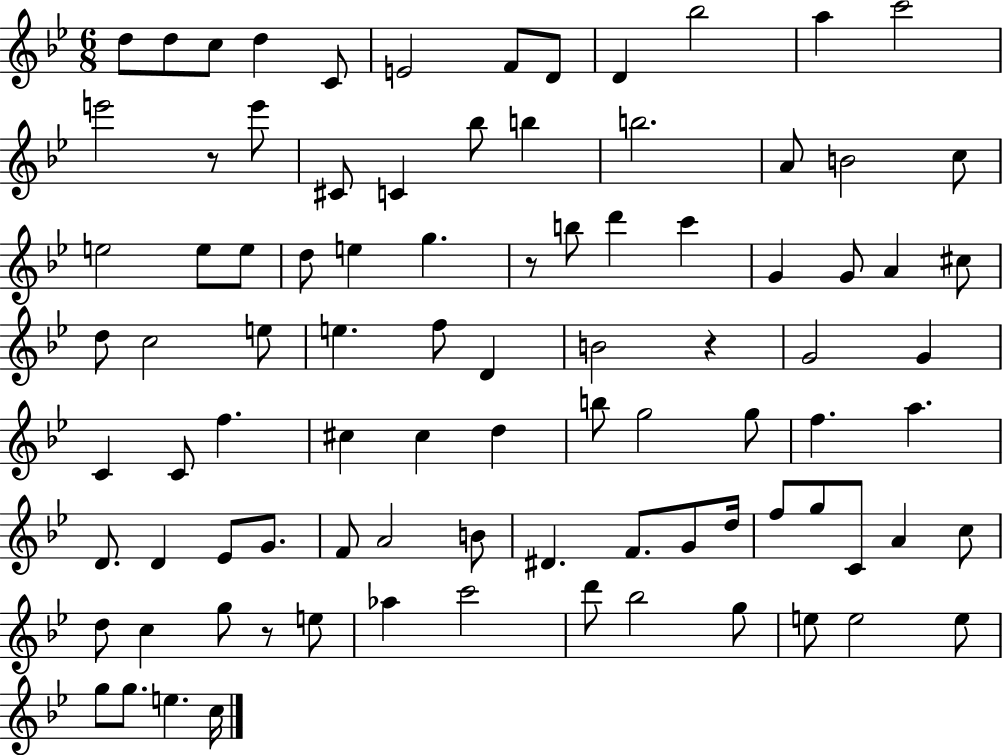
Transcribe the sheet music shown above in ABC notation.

X:1
T:
M:6/8
L:1/8
K:Bb
d d c d2 C | =E4 F D | D2 b4 | a2 c'4 |
=e'4 z =e' | ^C =C2 b =b2 | =b6 | A =B4 c |
=e4 =e =e | d =e2 g3 | z =b d'2 c'2 | G2 G A2 ^c |
d c4 =e | =e3 f D2 | =B4 z2 | G4 G2 |
C2 C f3 | ^c2 ^c2 d2 | =b g4 g | f3 a3 |
D3/2 D2 E G3/2 | F A4 =B | ^D3 F3/2 G =d/2 | f g C A2 c |
d c2 g z =e | _a2 c'4 | d' b4 g | =e =e4 =e |
g g3/2 =e3 c/2 |]